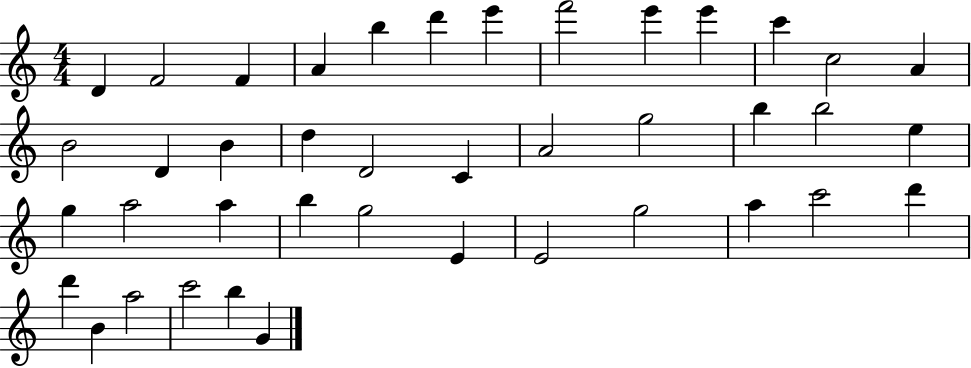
D4/q F4/h F4/q A4/q B5/q D6/q E6/q F6/h E6/q E6/q C6/q C5/h A4/q B4/h D4/q B4/q D5/q D4/h C4/q A4/h G5/h B5/q B5/h E5/q G5/q A5/h A5/q B5/q G5/h E4/q E4/h G5/h A5/q C6/h D6/q D6/q B4/q A5/h C6/h B5/q G4/q